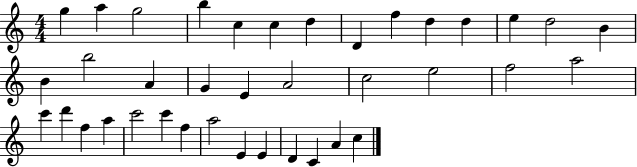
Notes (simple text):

G5/q A5/q G5/h B5/q C5/q C5/q D5/q D4/q F5/q D5/q D5/q E5/q D5/h B4/q B4/q B5/h A4/q G4/q E4/q A4/h C5/h E5/h F5/h A5/h C6/q D6/q F5/q A5/q C6/h C6/q F5/q A5/h E4/q E4/q D4/q C4/q A4/q C5/q